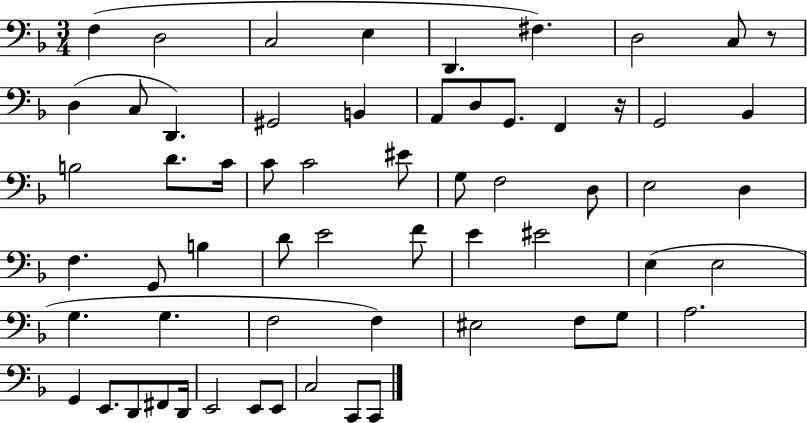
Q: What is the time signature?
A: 3/4